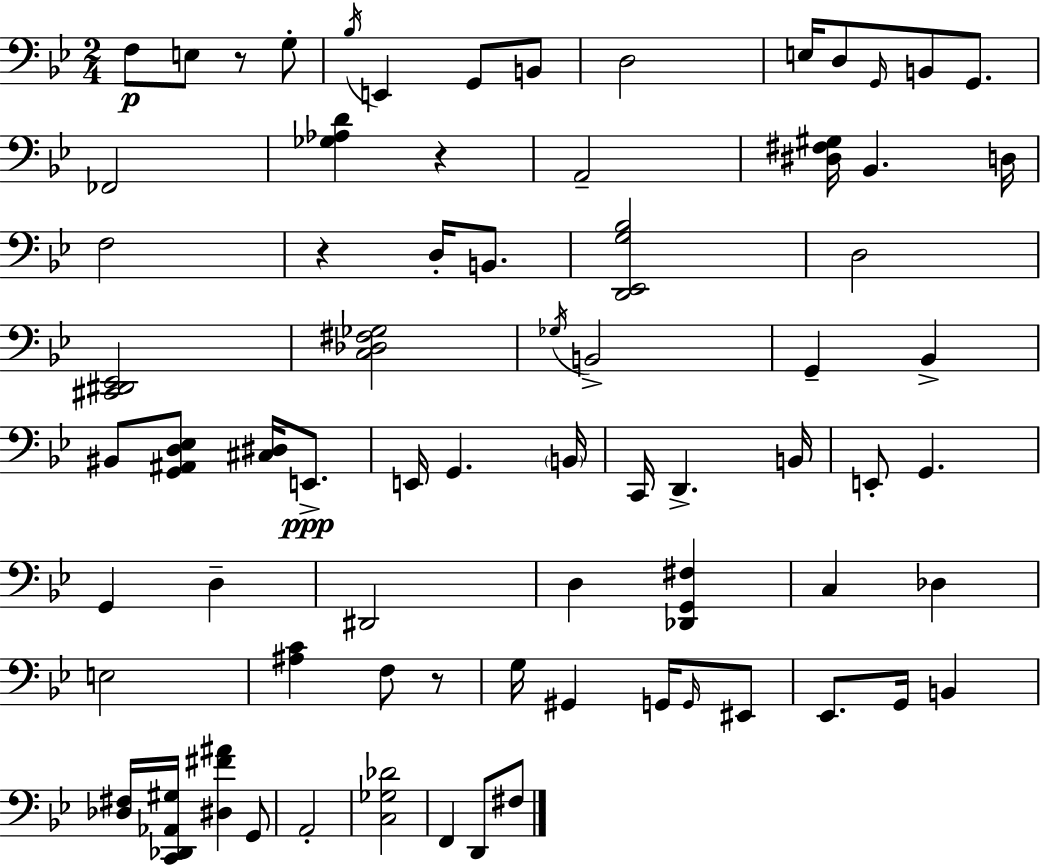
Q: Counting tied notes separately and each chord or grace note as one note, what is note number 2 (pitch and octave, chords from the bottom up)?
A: E3